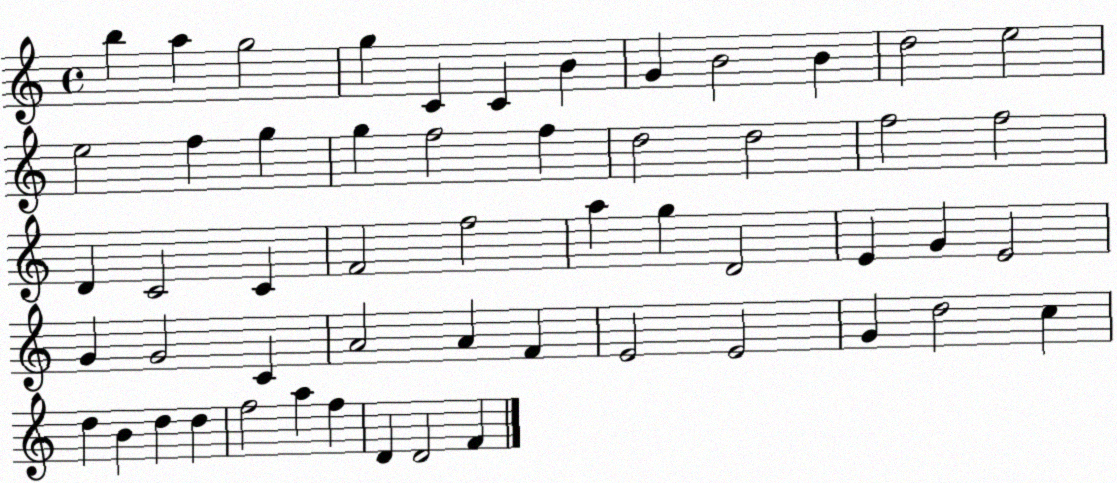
X:1
T:
M:C
L:1/8
K:C
b2 a2 g4 | g2 C2 C2 B2 | G2 B4 B2 | d4 e4 |
e4 f2 g2 | g2 f4 f2 | d4 d4 | f4 f4 |
D2 C4 C2 | F4 f4 | a2 g2 D4 | E2 G2 E4 |
G2 G4 C2 | A4 A2 F2 | E4 E4 | G2 d4 c2 |
d2 B2 d2 d2 | f4 a2 f2 | D2 D4 F2 |]